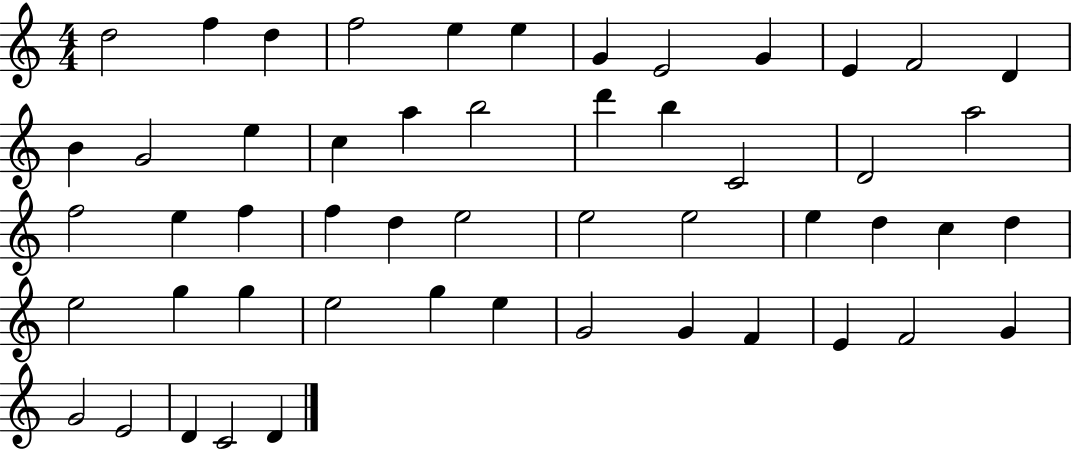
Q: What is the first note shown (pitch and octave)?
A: D5